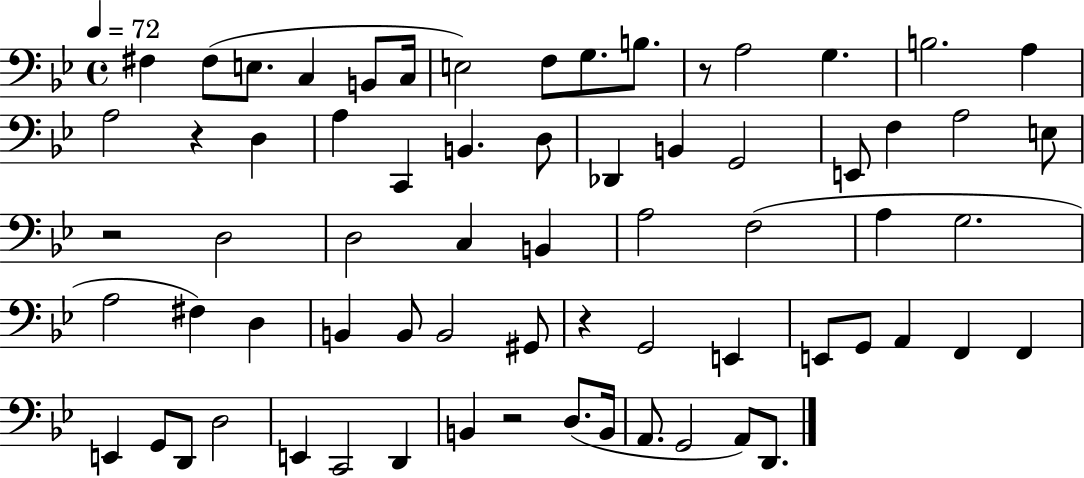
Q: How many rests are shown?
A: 5